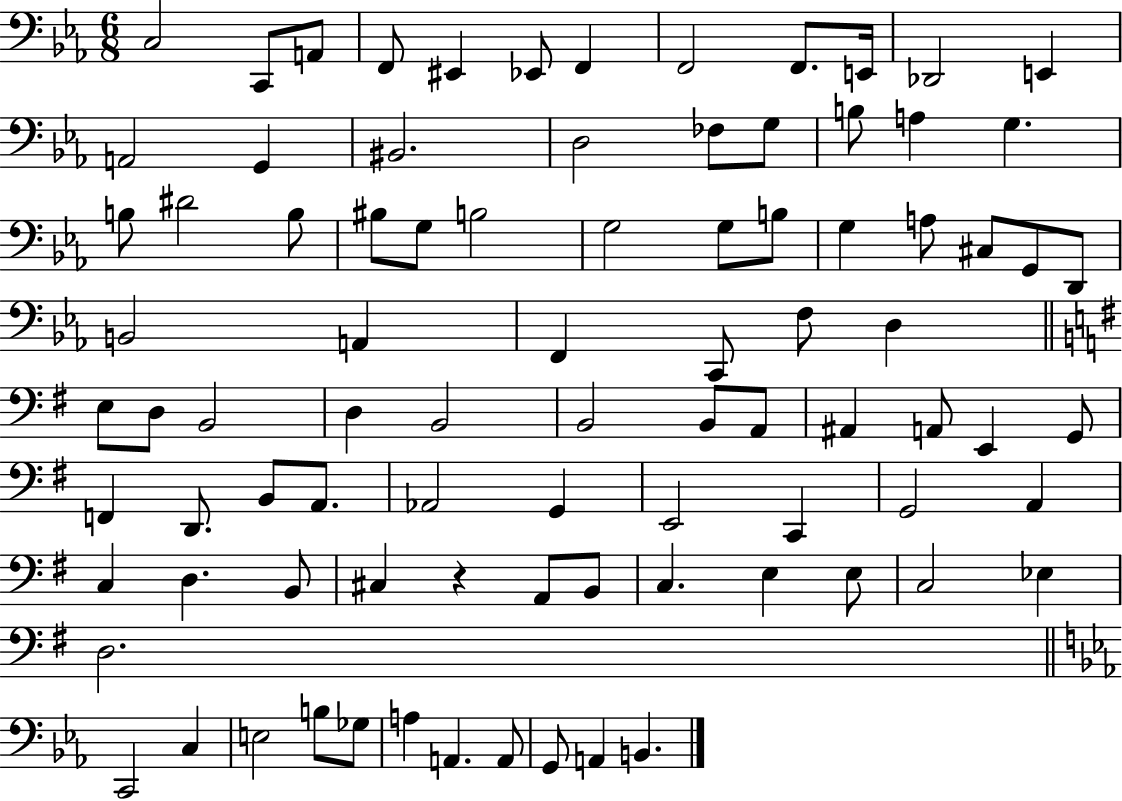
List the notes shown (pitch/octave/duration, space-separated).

C3/h C2/e A2/e F2/e E#2/q Eb2/e F2/q F2/h F2/e. E2/s Db2/h E2/q A2/h G2/q B#2/h. D3/h Fb3/e G3/e B3/e A3/q G3/q. B3/e D#4/h B3/e B#3/e G3/e B3/h G3/h G3/e B3/e G3/q A3/e C#3/e G2/e D2/e B2/h A2/q F2/q C2/e F3/e D3/q E3/e D3/e B2/h D3/q B2/h B2/h B2/e A2/e A#2/q A2/e E2/q G2/e F2/q D2/e. B2/e A2/e. Ab2/h G2/q E2/h C2/q G2/h A2/q C3/q D3/q. B2/e C#3/q R/q A2/e B2/e C3/q. E3/q E3/e C3/h Eb3/q D3/h. C2/h C3/q E3/h B3/e Gb3/e A3/q A2/q. A2/e G2/e A2/q B2/q.